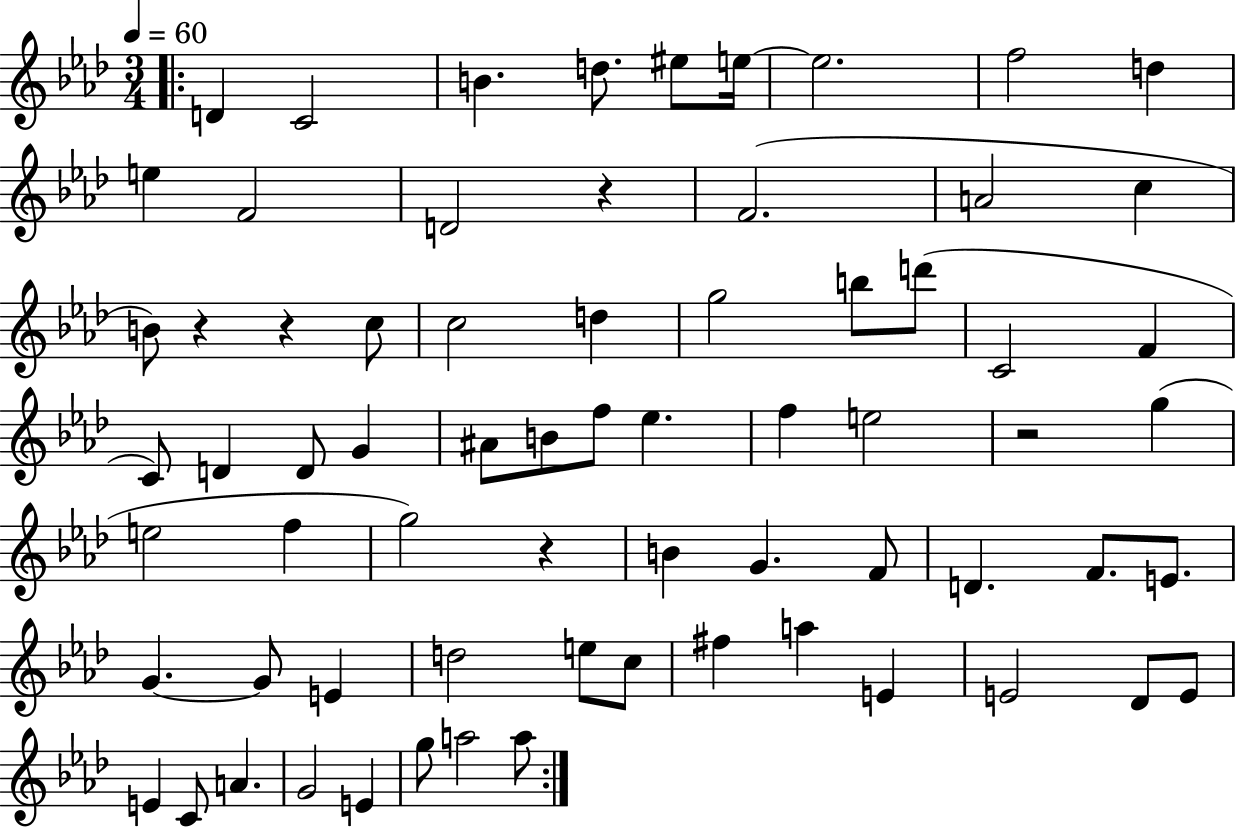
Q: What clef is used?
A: treble